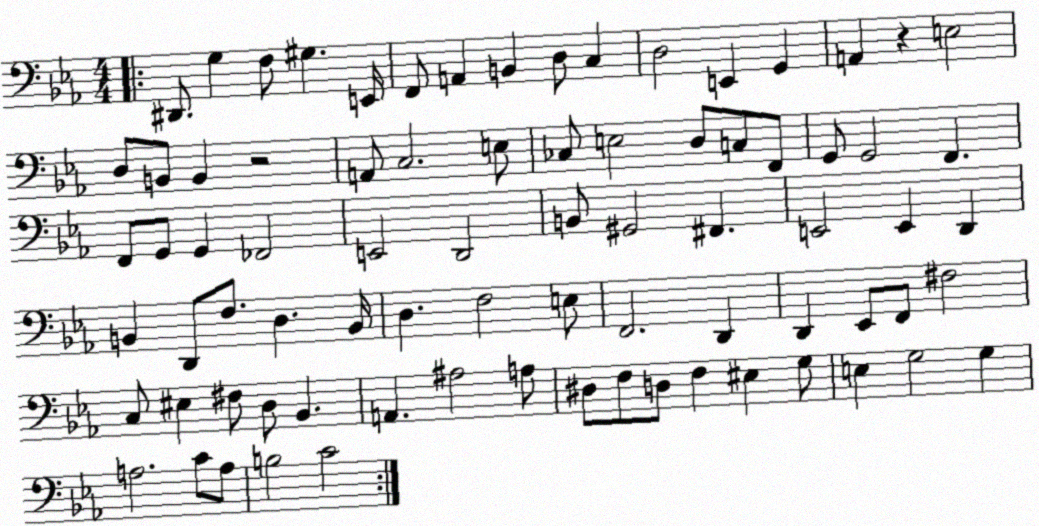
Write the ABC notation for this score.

X:1
T:
M:4/4
L:1/8
K:Eb clef=bass
|: ^D,,3/2 G,2 F, ^G,3 =E,,/2 | F,, =A,,2 =B,,2 D, C,2 | D,4 =E,,2 G,,2 | =A,,2 z2 =E,4 |
D, =B,, =B,,2 z4 | =A,, C,6 =E, | _C, =E,4 D, =C, F,, | G,, G,,4 F,,3 |
F,, G,, G,,2 _F,,4 | =E,,4 D,,4 | =B,, ^G,,4 ^F,,3 | =E,,4 =E,,2 D,,2 |
=B,,2 D,, F,3/2 D,3 =B,,/2 | D,3 F,4 =E, | F,,6 D,,2 | D,,2 E,, F,, ^F,4 |
C, ^E,2 ^F, D, B,,3 | =A,,3 ^A,4 =A, | ^D, F, =D, F,2 ^E,2 G, | =E,2 G,4 G,2 |
=A,6 C =A, | =B,4 C4 :|